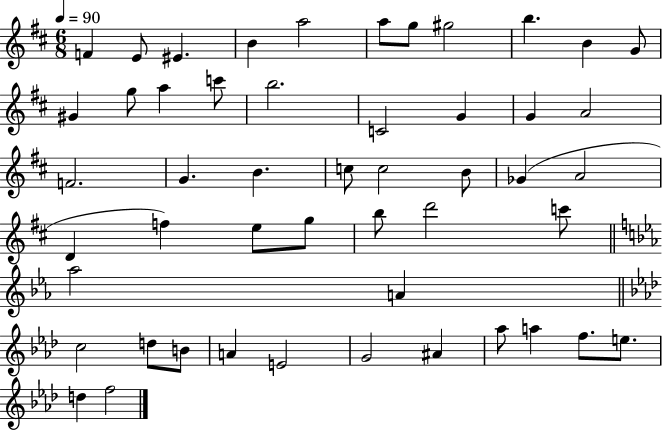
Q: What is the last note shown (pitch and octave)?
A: F5